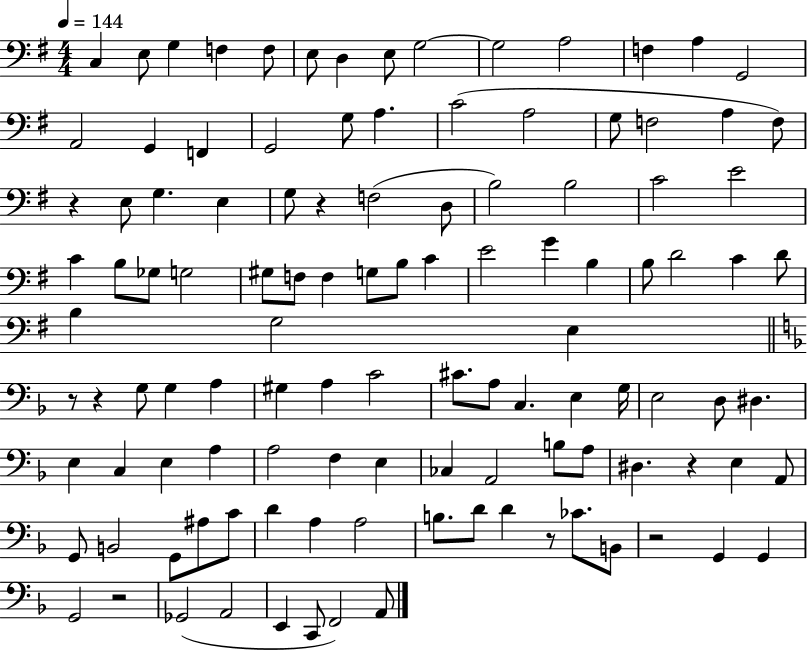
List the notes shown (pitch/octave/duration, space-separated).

C3/q E3/e G3/q F3/q F3/e E3/e D3/q E3/e G3/h G3/h A3/h F3/q A3/q G2/h A2/h G2/q F2/q G2/h G3/e A3/q. C4/h A3/h G3/e F3/h A3/q F3/e R/q E3/e G3/q. E3/q G3/e R/q F3/h D3/e B3/h B3/h C4/h E4/h C4/q B3/e Gb3/e G3/h G#3/e F3/e F3/q G3/e B3/e C4/q E4/h G4/q B3/q B3/e D4/h C4/q D4/e B3/q G3/h E3/q R/e R/q G3/e G3/q A3/q G#3/q A3/q C4/h C#4/e. A3/e C3/q. E3/q G3/s E3/h D3/e D#3/q. E3/q C3/q E3/q A3/q A3/h F3/q E3/q Cb3/q A2/h B3/e A3/e D#3/q. R/q E3/q A2/e G2/e B2/h G2/e A#3/e C4/e D4/q A3/q A3/h B3/e. D4/e D4/q R/e Cb4/e. B2/e R/h G2/q G2/q G2/h R/h Gb2/h A2/h E2/q C2/e F2/h A2/e